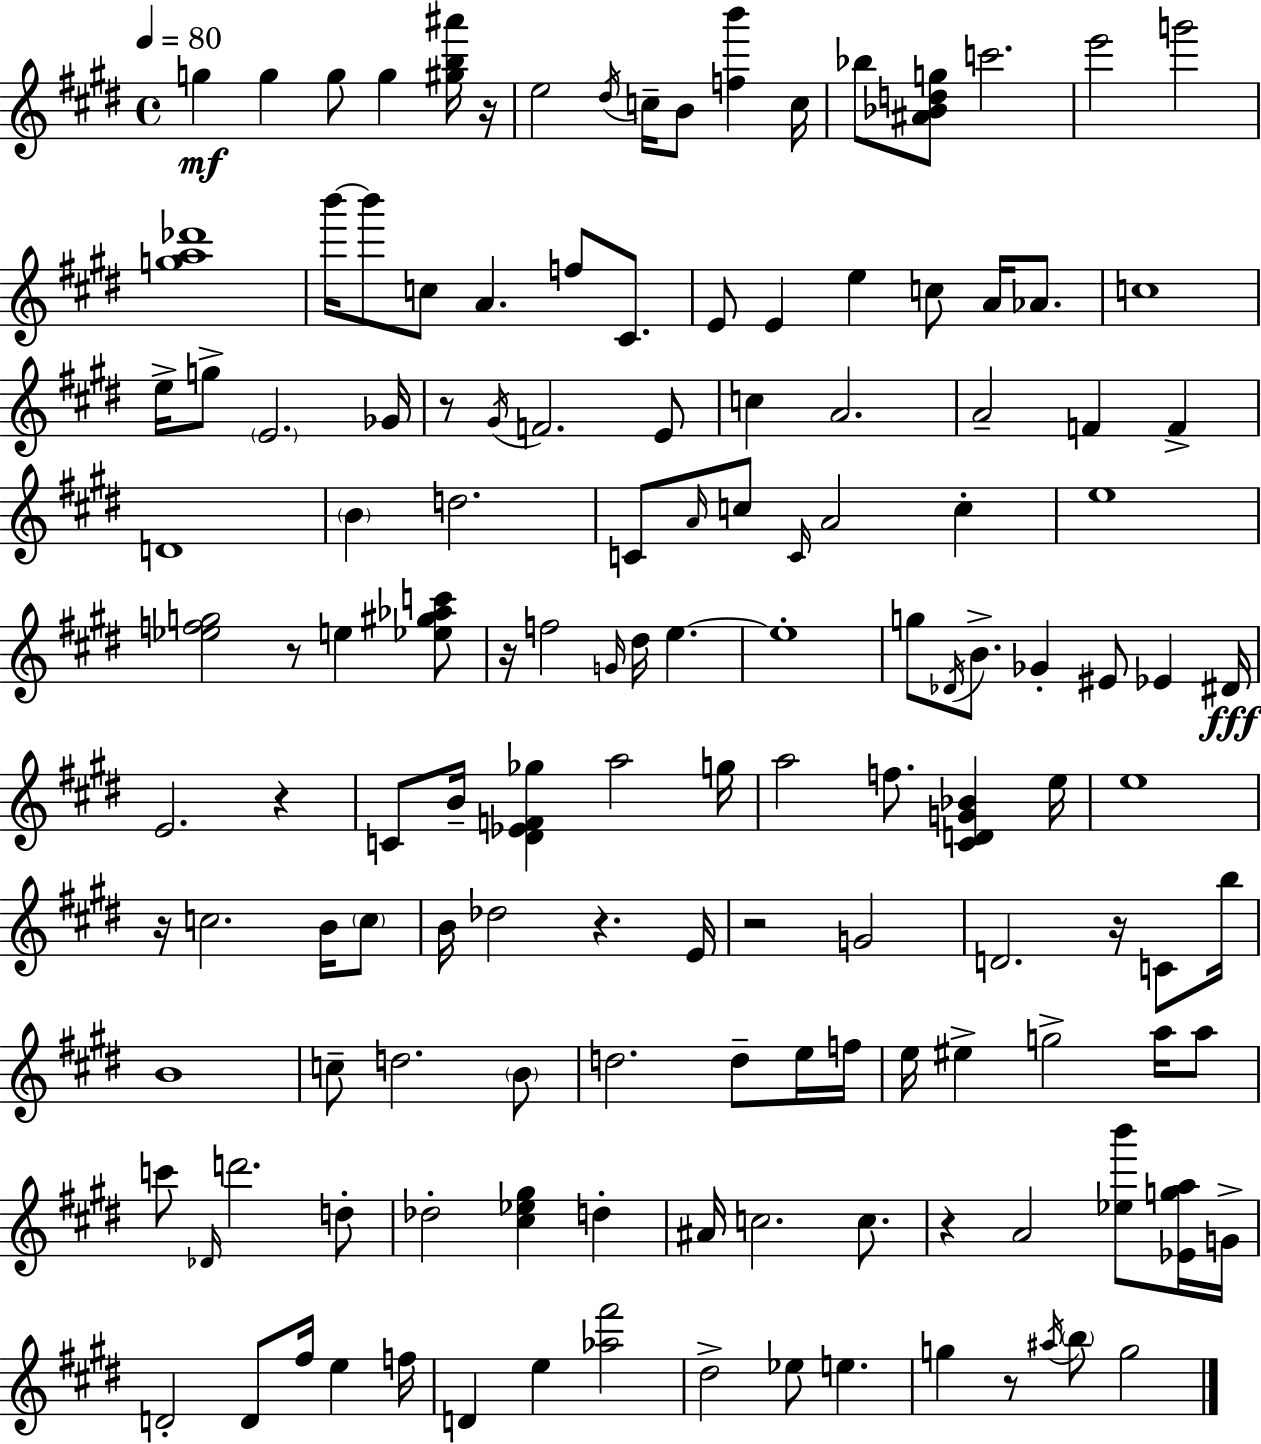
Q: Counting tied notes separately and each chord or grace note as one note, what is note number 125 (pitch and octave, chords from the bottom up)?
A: Eb5